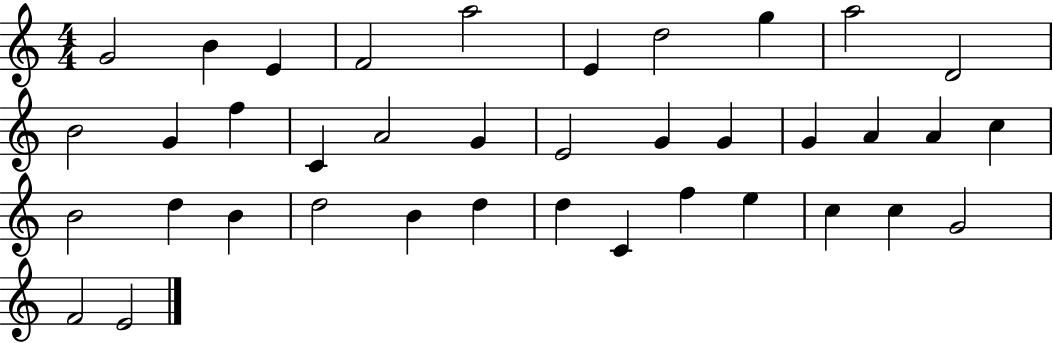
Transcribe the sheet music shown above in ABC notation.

X:1
T:
M:4/4
L:1/8
K:C
G4 B2 E2 | F4 a4 | E2 d4 g2 | a4 D4 |
B4 G2 f2 | C2 A4 G2 | E4 G2 G2 | G2 A2 A2 c2 |
B4 d2 B2 | d4 B2 d2 | d2 C2 f2 e2 | c2 c2 G4 |
F4 E4 |]